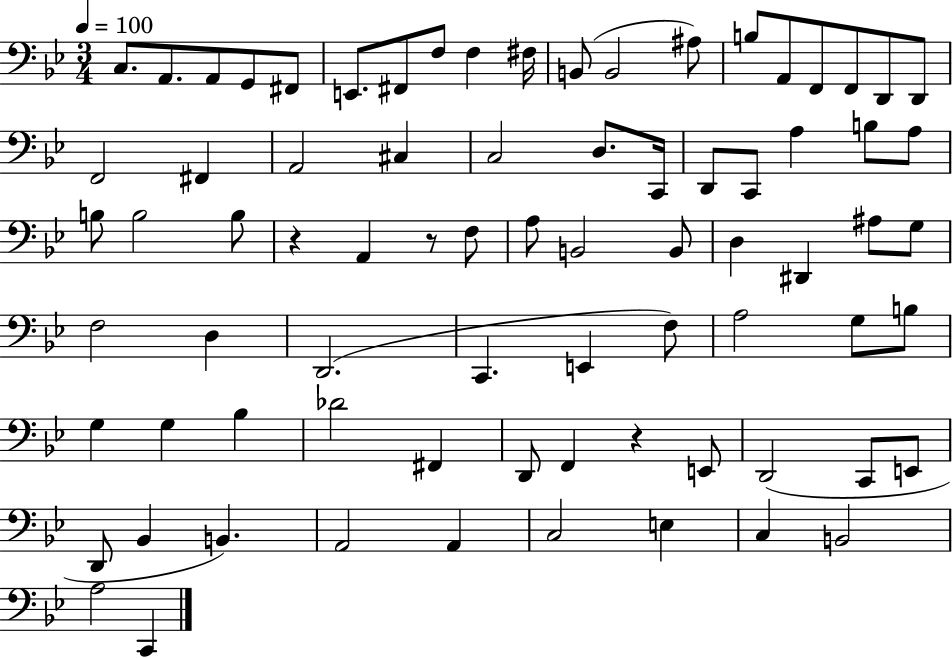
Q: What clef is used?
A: bass